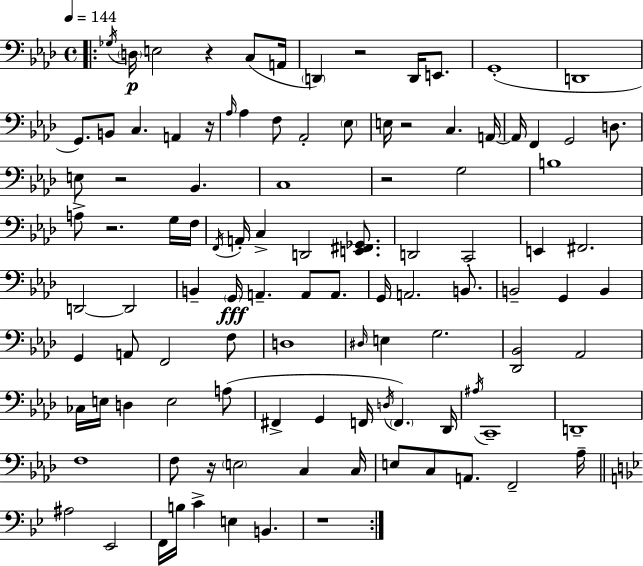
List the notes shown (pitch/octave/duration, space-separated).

{Gb3/s} D3/s E3/h R/q C3/e A2/s D2/q R/h D2/s E2/e. G2/w D2/w G2/e. B2/e C3/q. A2/q R/s {Ab3/s} Ab3/q F3/e Ab2/h Eb3/e E3/s R/h C3/q. A2/s A2/s F2/q G2/h D3/e. E3/e R/h Bb2/q. C3/w R/h G3/h B3/w A3/e R/h. G3/s F3/s {F2/s} A2/s C3/q D2/h [E2,F#2,Gb2]/e. D2/h C2/h E2/q F#2/h. D2/h D2/h B2/q G2/s A2/q. A2/e A2/e. G2/s A2/h. B2/e. B2/h G2/q B2/q G2/q A2/e F2/h F3/e D3/w {D#3/s} E3/q G3/h. [Db2,Bb2]/h Ab2/h Cb3/s E3/s D3/q E3/h A3/e F#2/q G2/q F2/s {D3/s} F2/q. Db2/s {A#3/s} C2/w D2/w F3/w F3/e R/s E3/h C3/q C3/s E3/e C3/e A2/e. F2/h Ab3/s A#3/h Eb2/h F2/s B3/s C4/q E3/q B2/q. R/w